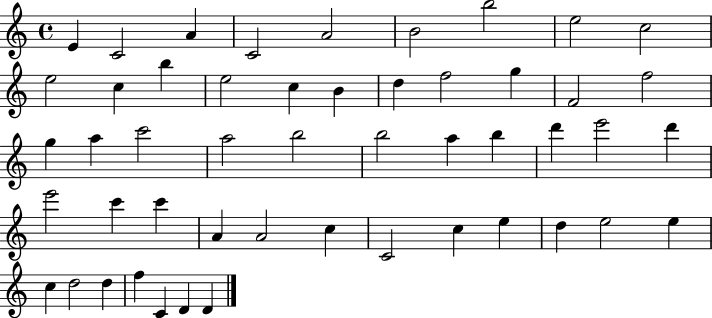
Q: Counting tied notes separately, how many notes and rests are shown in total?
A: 50